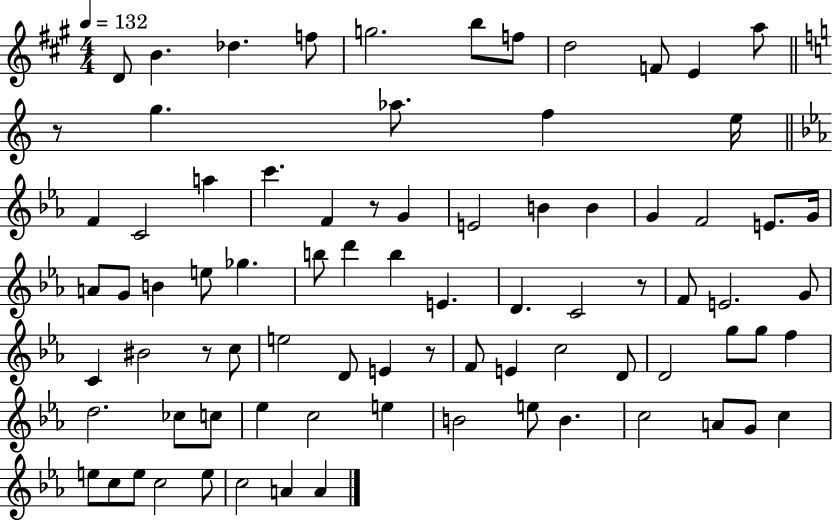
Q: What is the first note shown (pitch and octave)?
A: D4